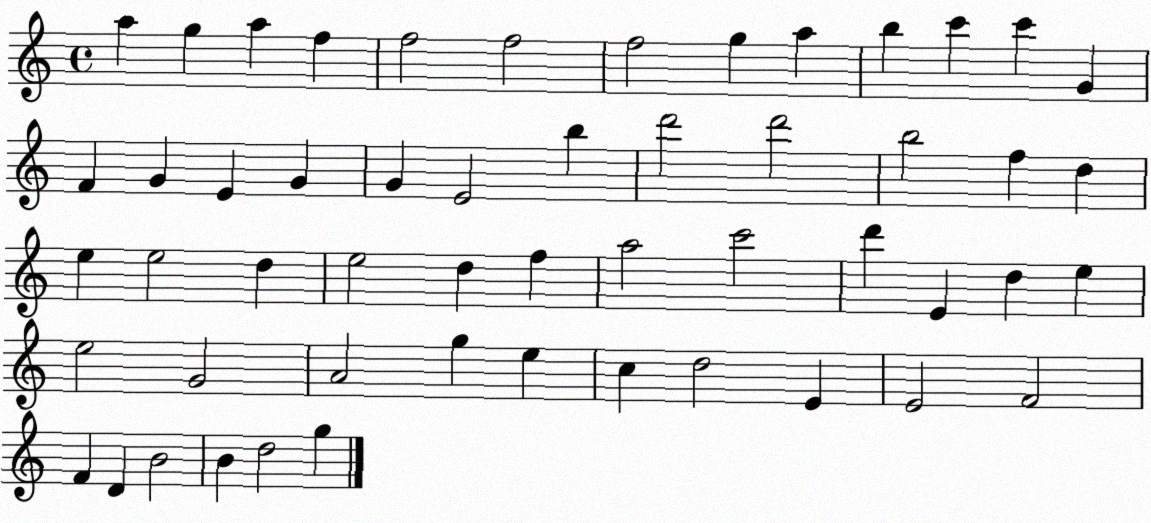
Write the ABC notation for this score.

X:1
T:
M:C
L:1/8
K:C
a2 g2 a2 f2 | f4 f4 | f4 g2 a2 | b2 c'2 c'2 G2 |
F2 G2 E2 G2 | G2 E4 b2 | d'4 d'4 | b4 f2 d2 |
e2 e4 d2 | e4 d2 f2 | a4 c'4 | d'2 E2 d2 e2 |
e4 G4 | A4 g2 e2 | c2 d4 E2 | E4 F4 |
F2 D2 B4 | B2 d4 g2 |]